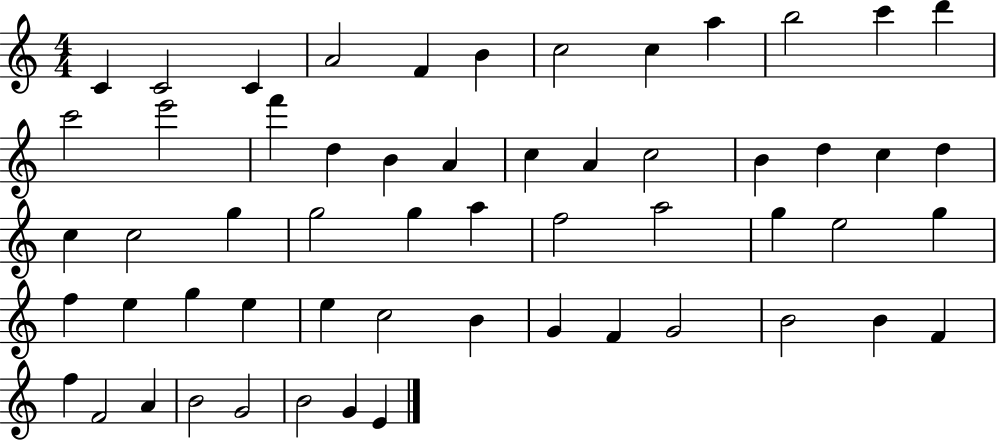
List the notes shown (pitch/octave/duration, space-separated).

C4/q C4/h C4/q A4/h F4/q B4/q C5/h C5/q A5/q B5/h C6/q D6/q C6/h E6/h F6/q D5/q B4/q A4/q C5/q A4/q C5/h B4/q D5/q C5/q D5/q C5/q C5/h G5/q G5/h G5/q A5/q F5/h A5/h G5/q E5/h G5/q F5/q E5/q G5/q E5/q E5/q C5/h B4/q G4/q F4/q G4/h B4/h B4/q F4/q F5/q F4/h A4/q B4/h G4/h B4/h G4/q E4/q